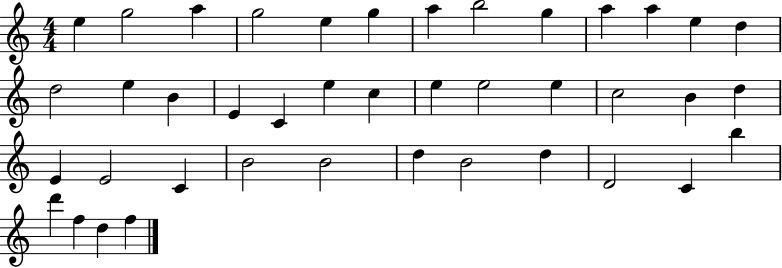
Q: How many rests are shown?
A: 0